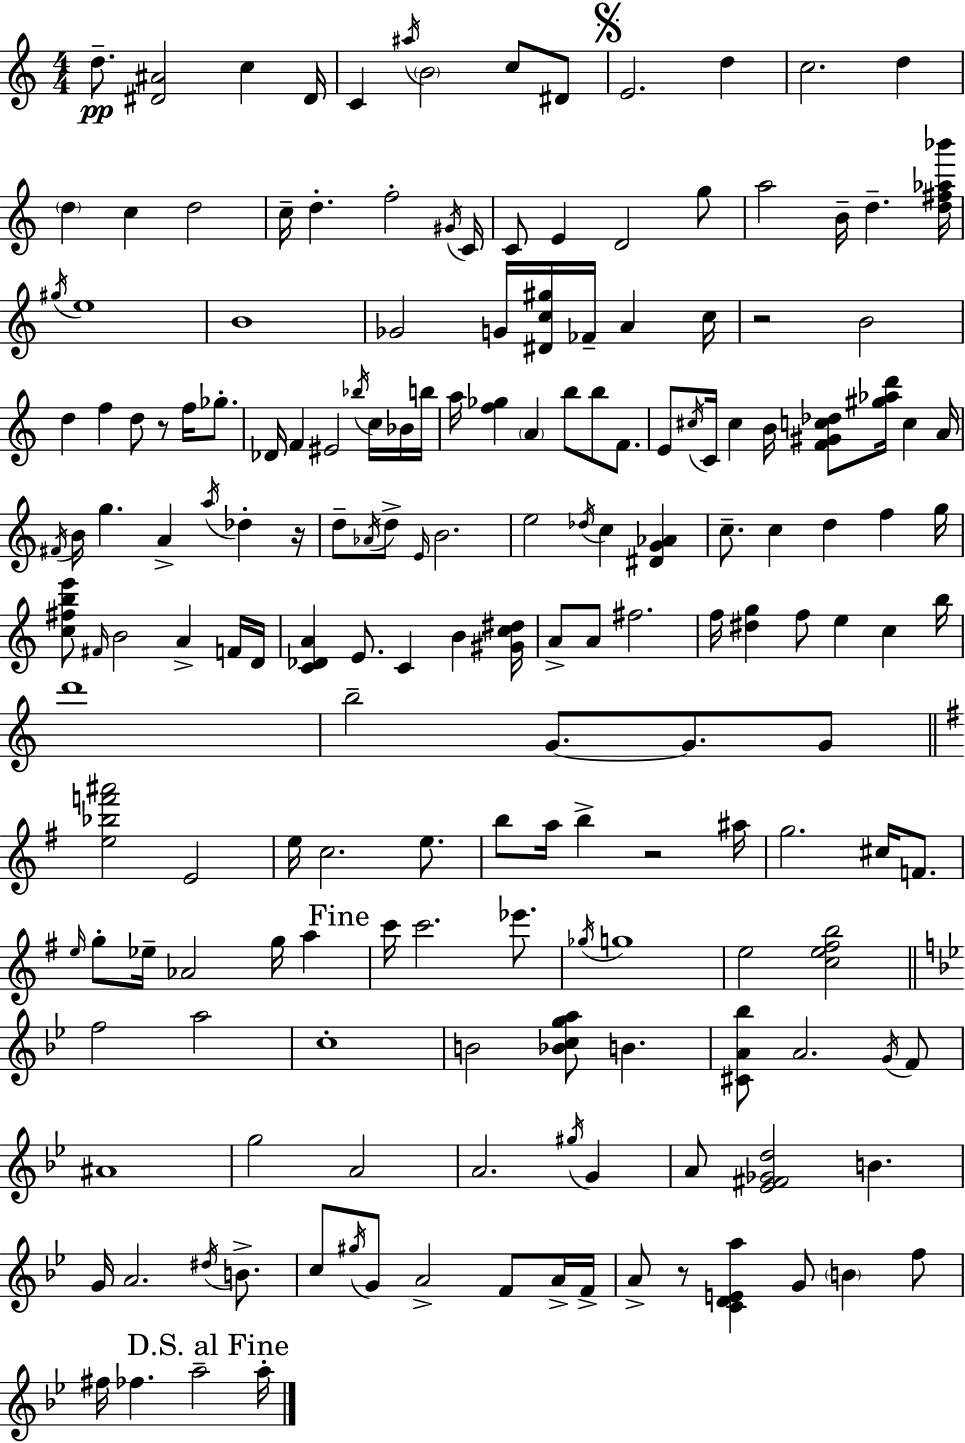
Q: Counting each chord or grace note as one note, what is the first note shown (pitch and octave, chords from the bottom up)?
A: D5